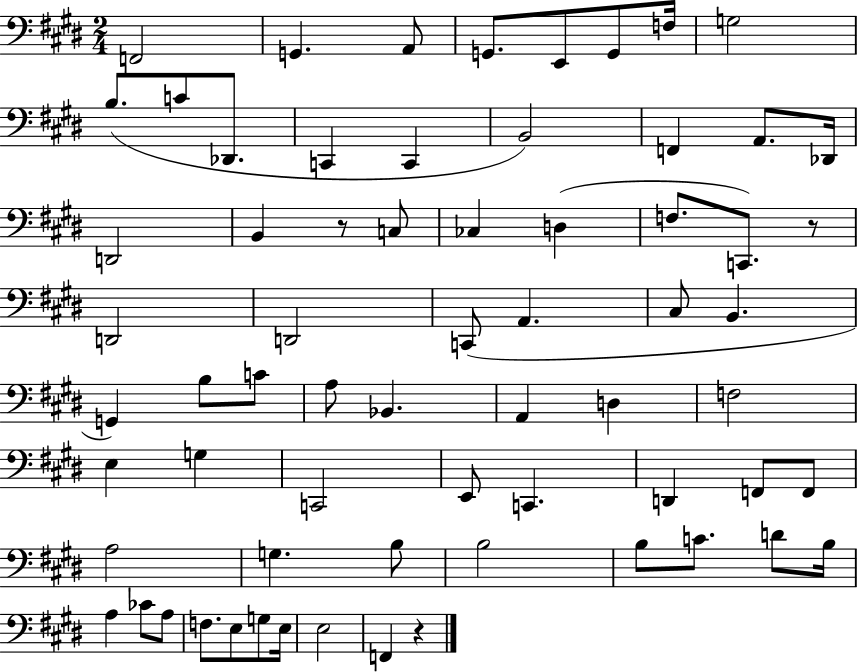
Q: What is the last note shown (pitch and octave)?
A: F2